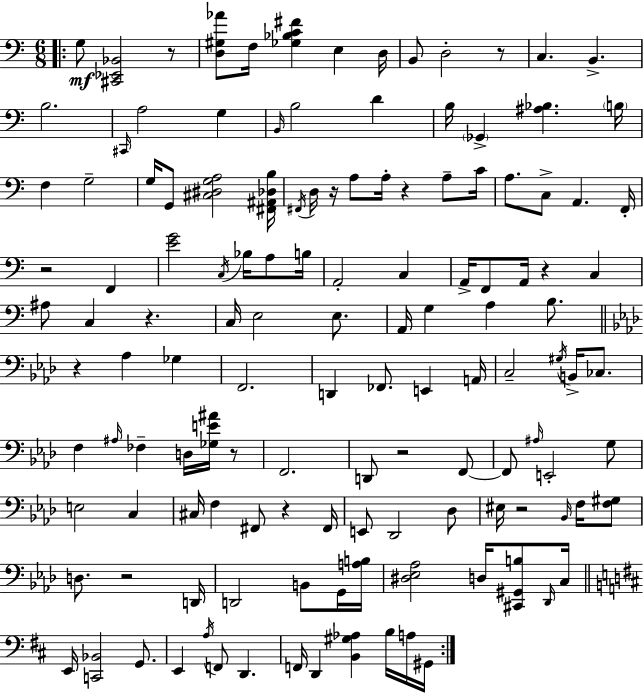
G3/e [C#2,Eb2,Bb2]/h R/e [D3,G#3,Ab4]/e F3/s [Gb3,Bb3,C4,F#4]/q E3/q D3/s B2/e D3/h R/e C3/q. B2/q. B3/h. {C#2/s} A3/h G3/q {B2/s} B3/h D4/q B3/s Gb2/q [A#3,Bb3]/q. B3/s F3/q G3/h G3/s G2/e [C#3,D#3,G3,A3]/h [F#2,A#2,Db3,B3]/s {F#2/s} D3/s R/s A3/e A3/s R/q A3/e C4/s A3/e. C3/e A2/q. F2/s R/h F2/q [E4,G4]/h {C3/s} Bb3/s A3/e B3/s A2/h C3/q A2/s F2/e A2/s R/q C3/q A#3/e C3/q R/q. C3/s E3/h E3/e. A2/s G3/q A3/q B3/e. R/q Ab3/q Gb3/q F2/h. D2/q Fb2/e. E2/q A2/s C3/h {G#3/s} B2/s Cb3/e. F3/q {A#3/s} Fb3/q D3/s [Gb3,E4,A#4]/s R/e F2/h. D2/e R/h F2/e F2/e {A#3/s} E2/h G3/e E3/h C3/q C#3/s F3/q F#2/e R/q F#2/s E2/e Db2/h Db3/e E#3/s R/h {Bb2/s} F3/s [F3,G#3]/e D3/e. R/h D2/s D2/h B2/e G2/s [A3,B3]/s [D#3,Eb3,Ab3]/h D3/s [C#2,G#2,B3]/e {Db2/s} C3/s E2/s [C2,Bb2]/h G2/e. E2/q {A3/s} F2/e D2/q. F2/s D2/q [B2,G#3,Ab3]/q B3/s A3/s G#2/s